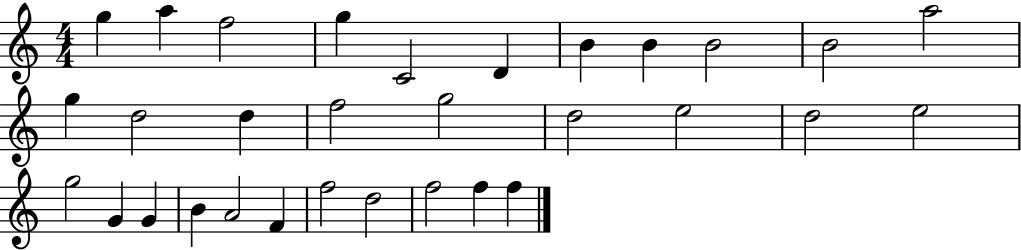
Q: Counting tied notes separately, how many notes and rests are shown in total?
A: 31